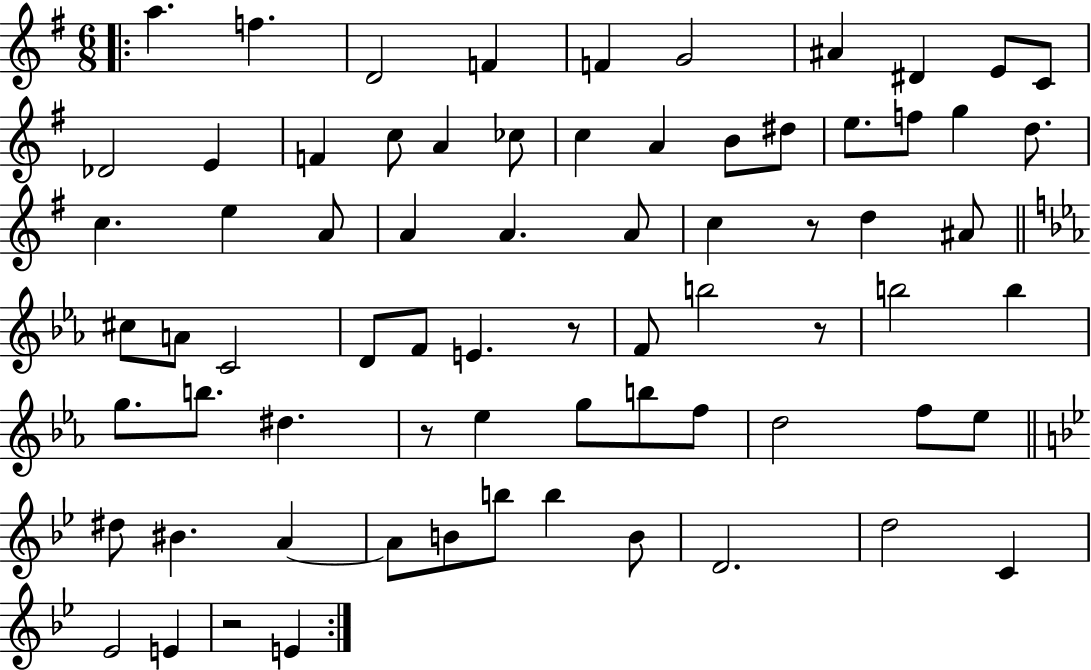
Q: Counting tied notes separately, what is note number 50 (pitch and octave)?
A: F5